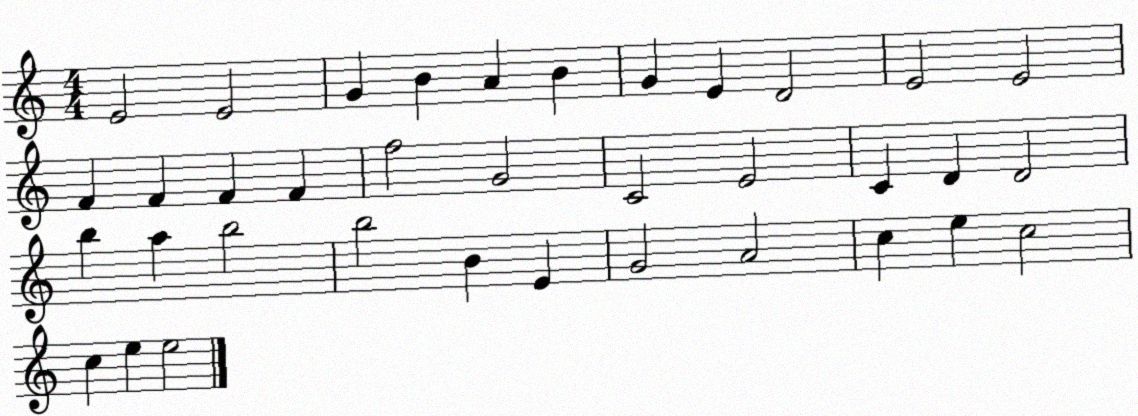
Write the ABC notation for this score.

X:1
T:
M:4/4
L:1/8
K:C
E4 E4 | G2 B2 A2 B2 | G2 E2 D4 | E4 E4 |
F2 F2 F2 F2 | f4 G4 | C4 E4 | C2 D2 D4 |
b2 a2 b4 | b4 B2 E2 | G4 A4 | c2 e2 c4 |
c2 e2 e4 |]